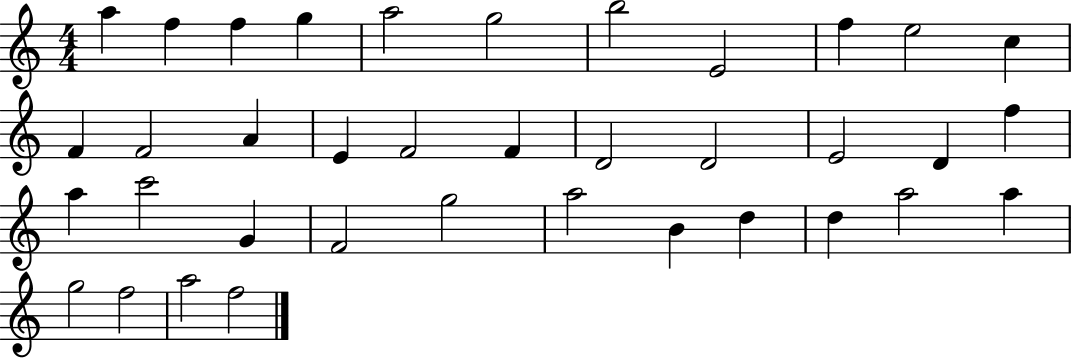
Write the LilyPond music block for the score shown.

{
  \clef treble
  \numericTimeSignature
  \time 4/4
  \key c \major
  a''4 f''4 f''4 g''4 | a''2 g''2 | b''2 e'2 | f''4 e''2 c''4 | \break f'4 f'2 a'4 | e'4 f'2 f'4 | d'2 d'2 | e'2 d'4 f''4 | \break a''4 c'''2 g'4 | f'2 g''2 | a''2 b'4 d''4 | d''4 a''2 a''4 | \break g''2 f''2 | a''2 f''2 | \bar "|."
}